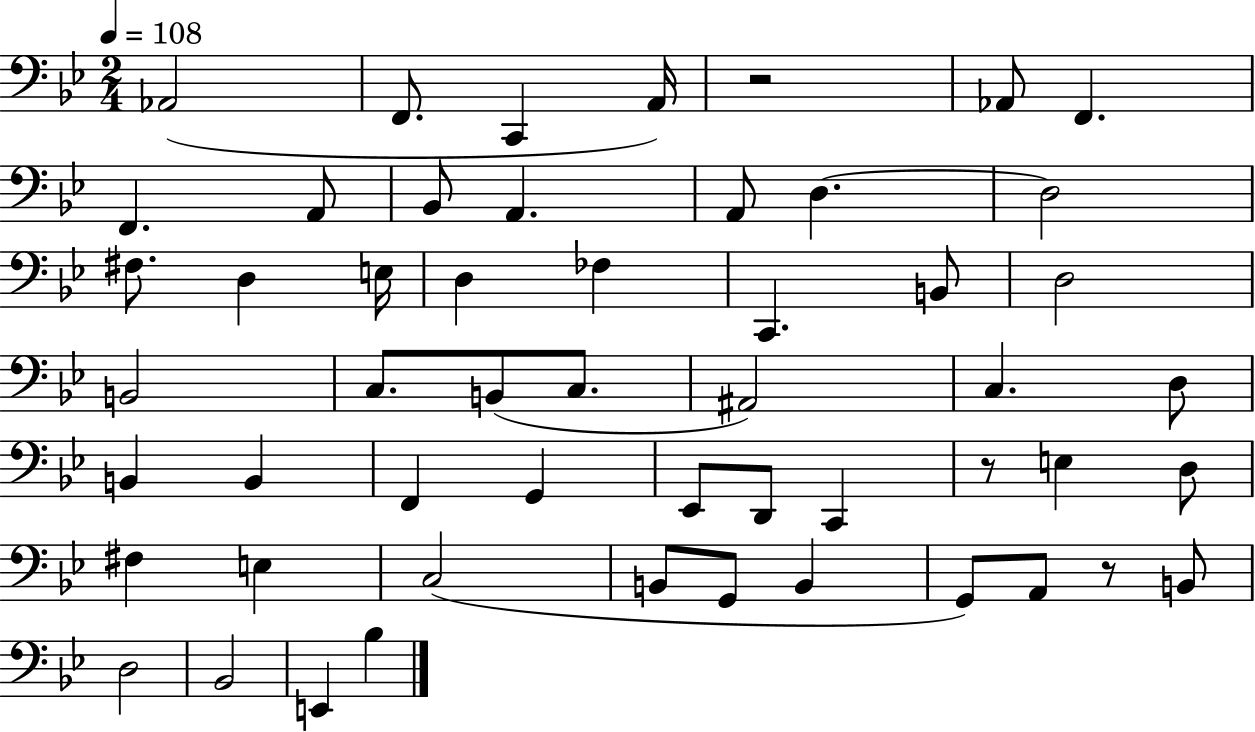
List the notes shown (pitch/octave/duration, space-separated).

Ab2/h F2/e. C2/q A2/s R/h Ab2/e F2/q. F2/q. A2/e Bb2/e A2/q. A2/e D3/q. D3/h F#3/e. D3/q E3/s D3/q Fb3/q C2/q. B2/e D3/h B2/h C3/e. B2/e C3/e. A#2/h C3/q. D3/e B2/q B2/q F2/q G2/q Eb2/e D2/e C2/q R/e E3/q D3/e F#3/q E3/q C3/h B2/e G2/e B2/q G2/e A2/e R/e B2/e D3/h Bb2/h E2/q Bb3/q